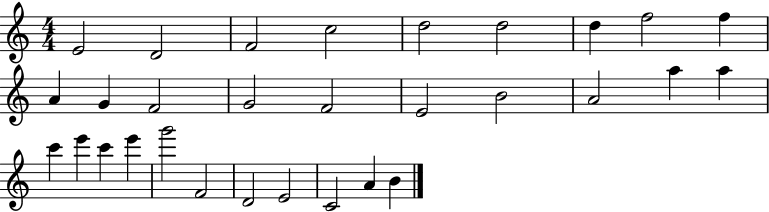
E4/h D4/h F4/h C5/h D5/h D5/h D5/q F5/h F5/q A4/q G4/q F4/h G4/h F4/h E4/h B4/h A4/h A5/q A5/q C6/q E6/q C6/q E6/q G6/h F4/h D4/h E4/h C4/h A4/q B4/q